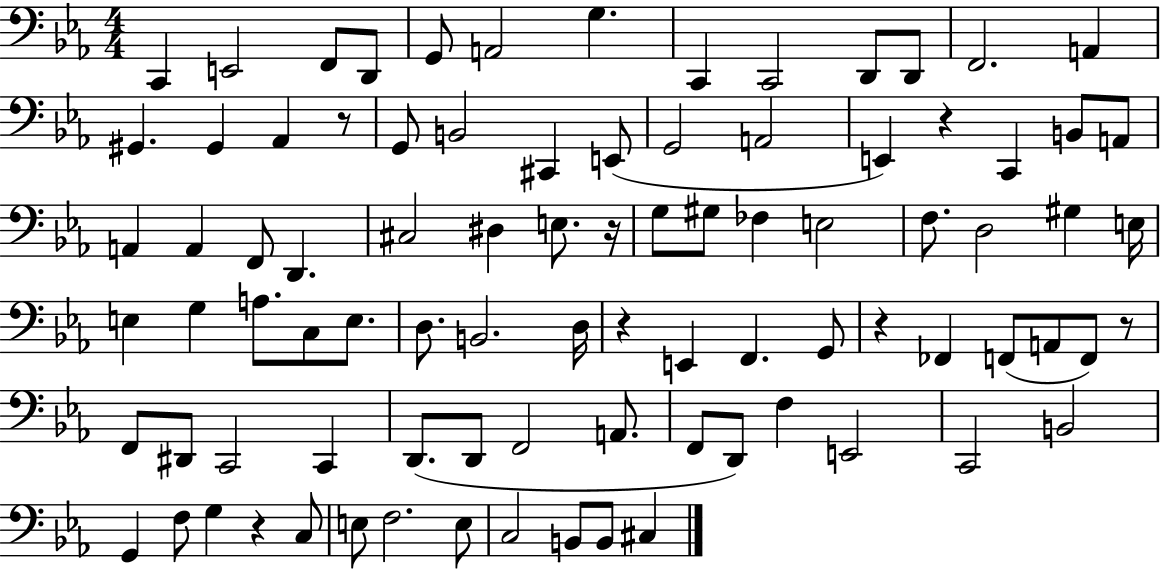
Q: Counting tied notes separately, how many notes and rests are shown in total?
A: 88